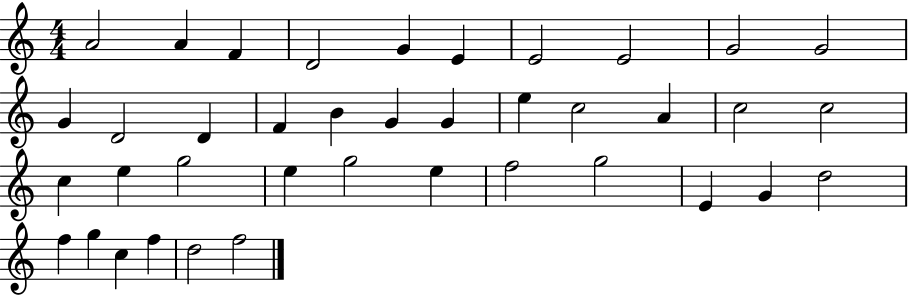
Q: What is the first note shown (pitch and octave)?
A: A4